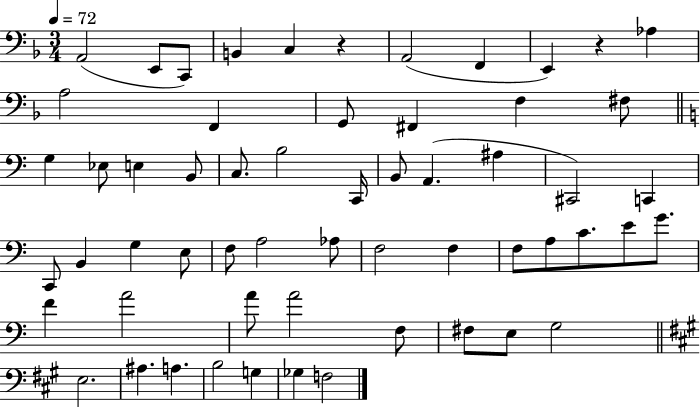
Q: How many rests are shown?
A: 2